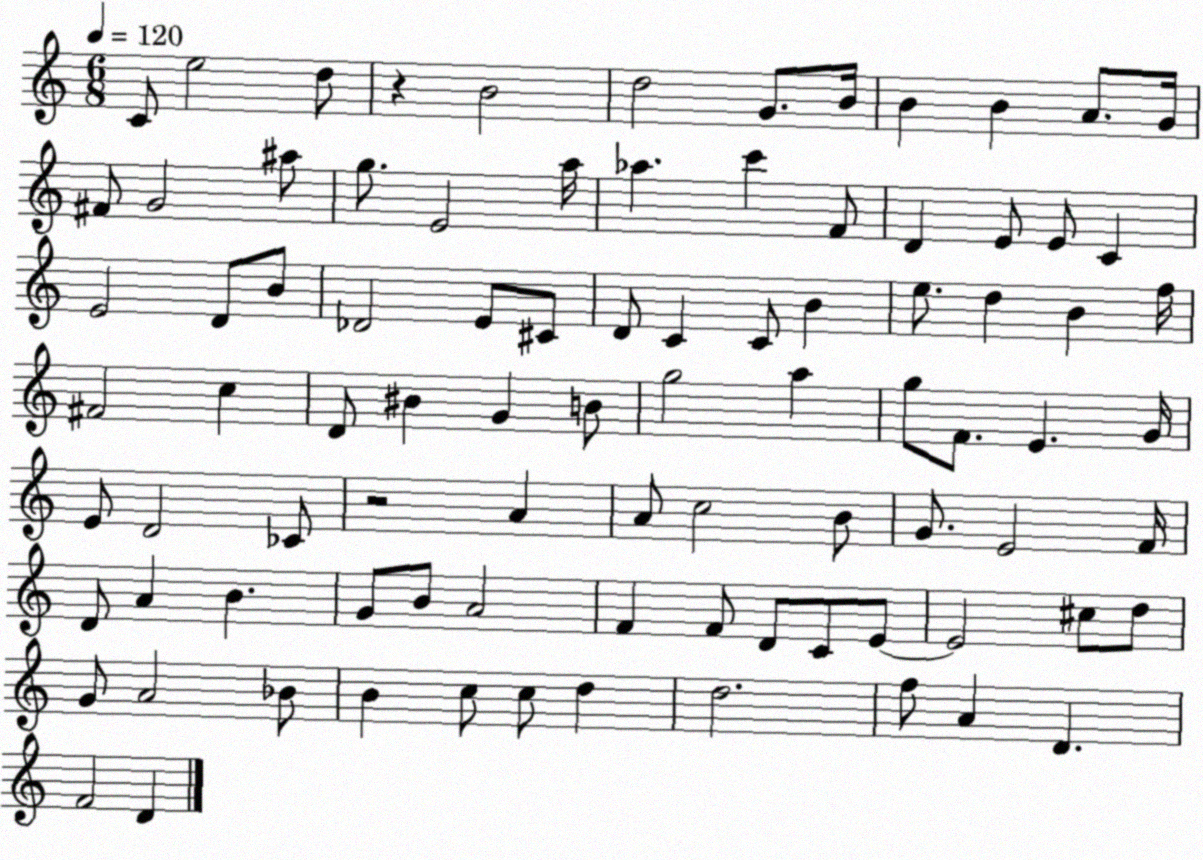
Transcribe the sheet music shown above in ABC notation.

X:1
T:
M:6/8
L:1/8
Q:1/4=120
K:C
C e4 d | z2 B4 | d4 G3/2 B/2 | B2 B2 A3/2 G/2 |
^F G4 ^a | g3/2 E4 a/2 | _a3 c'2 F | D2 E E C2 |
E4 D B | _D4 E ^C | D C2 C B2 | e3/2 d2 B2 f/2 |
^F4 c2 | D ^B2 G2 =B | g4 a2 | g F3/2 E3 G/2 |
E D4 _C | z4 A2 | A c4 B | G3/2 E4 F/2 |
D A2 B3 | G B A4 | F2 F D C E- | E4 ^c d |
G A4 _B | B2 c c d2 | d6 | f A2 D3 |
F4 D2 |]